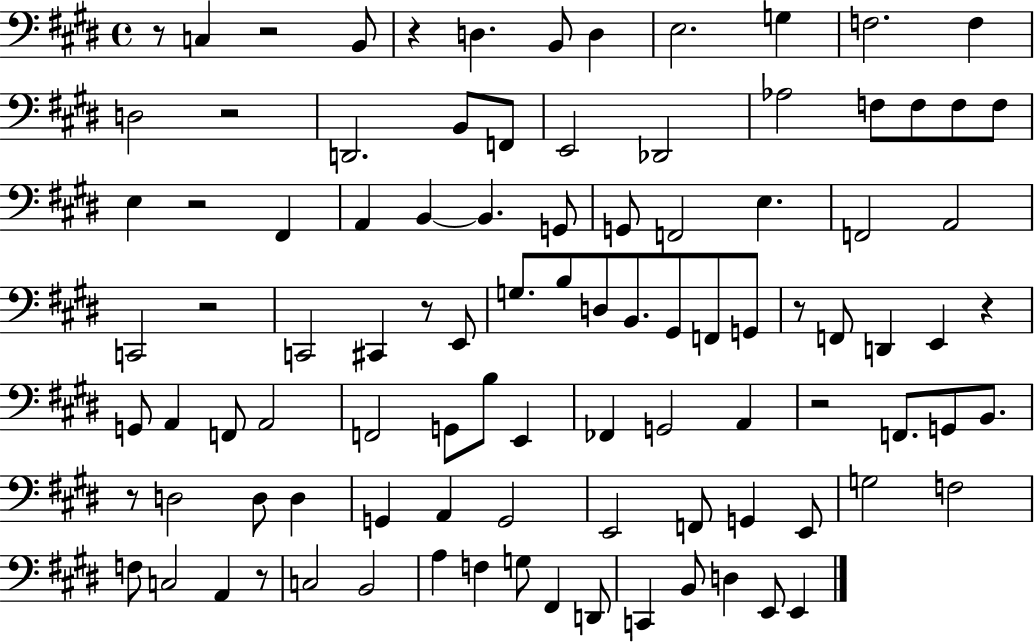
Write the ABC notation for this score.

X:1
T:
M:C
L:1/8
K:E clef=bass
z =C,2 z4 B,, | z2 =D,3 B,, =D,2 | E,6 =G,2 | =F,6 =F,2 |
=D,4 z4 | =D,,6 B,, =F,, | E,,4 _D,,4 | _A,4 =F, =F, =F, =F, |
E,2 z4 F,,2 | A,,2 B,,2- B,,3 =G,, | =G,, =F,,4 E,3 | =F,,4 A,,4 |
=C,,4 z4 | =C,,4 ^C,,2 z E,, | =G,3/2 B, =D, B,,3/2 ^G,, =F,, =G,, | z =F,, =D,,2 E,,2 z2 |
=G,, A,,2 =F,, A,,4 | =F,,4 =G,, B, E,,2 | _F,,2 =G,,4 A,,2 | z4 =F,,3/2 =G,, B,,3/2 |
z =D,4 =D, =D,2 | =G,,2 A,,2 =G,,4 | E,,4 =F,, =G,,2 E,, | =G,4 =F,4 |
=F, =C,4 A,,2 z | =C,4 B,,4 | A,2 =F,2 =G, ^F,,2 =D,, | =C,,2 B,, =D,2 E,, E,,2 |]